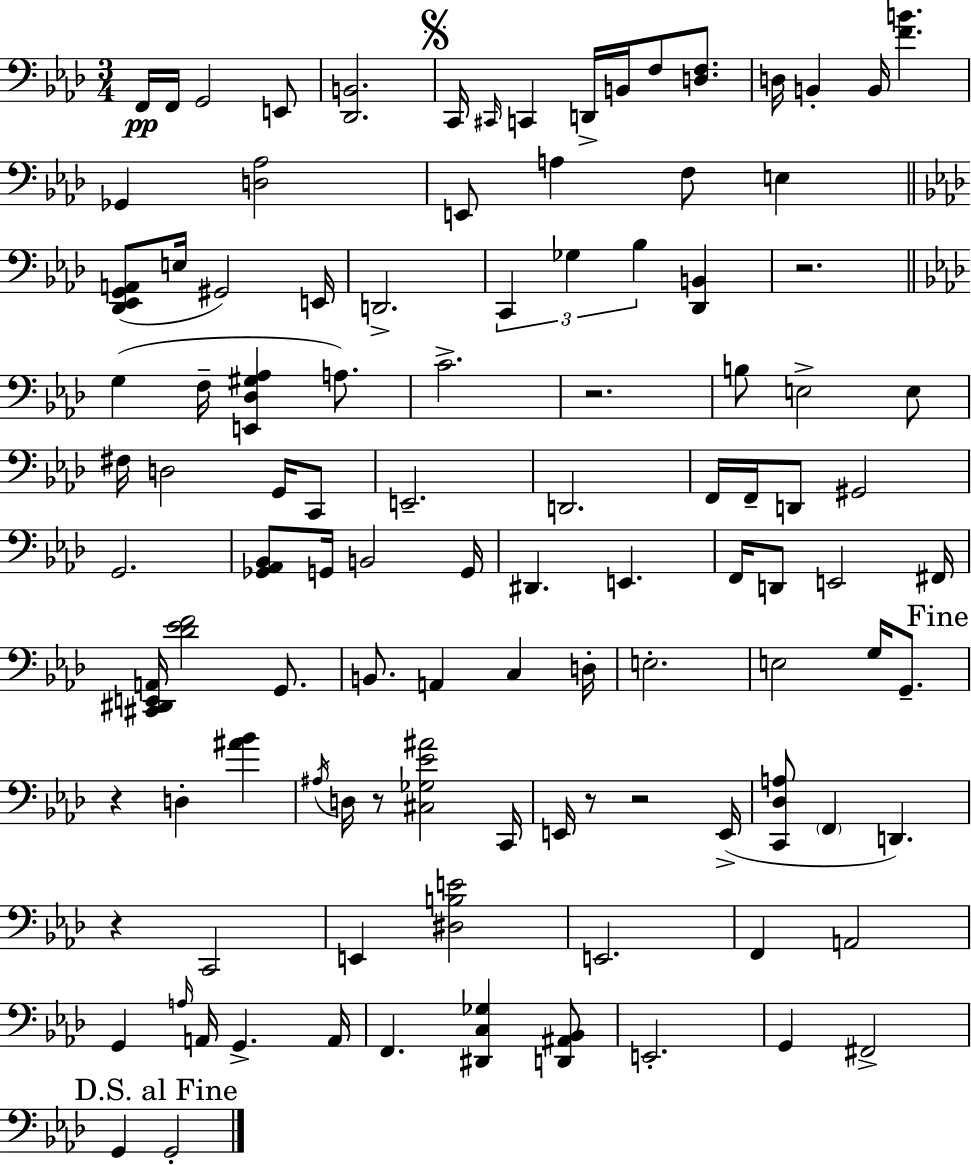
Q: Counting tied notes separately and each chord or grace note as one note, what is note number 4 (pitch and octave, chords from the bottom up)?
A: E2